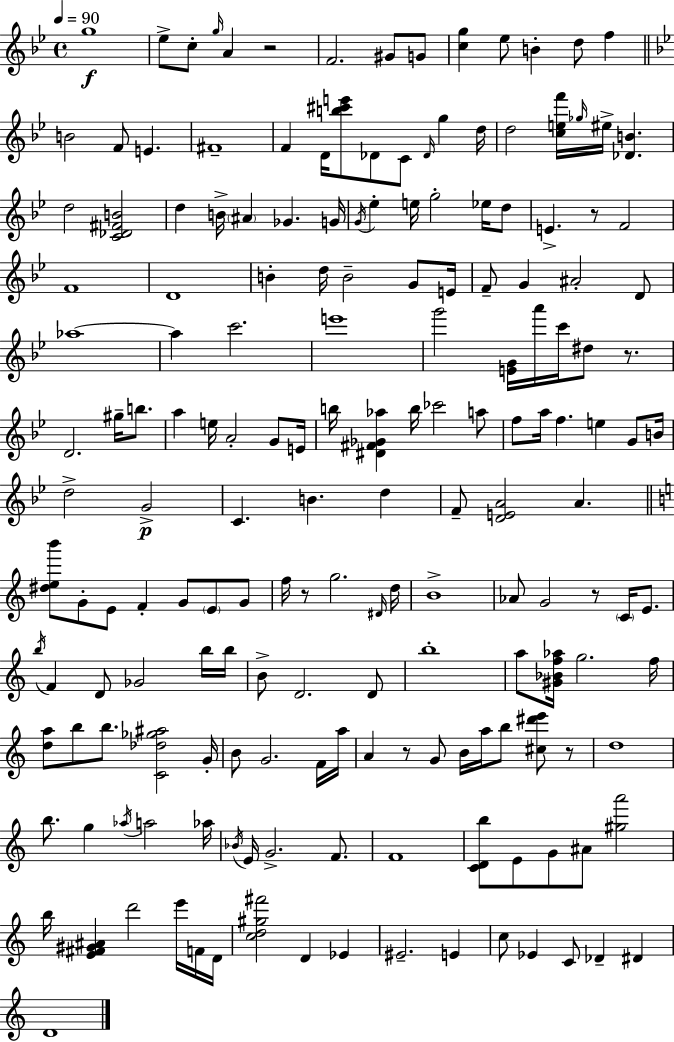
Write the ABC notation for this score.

X:1
T:
M:C
L:1/8
Q:1/4=90
K:Bb
!f!g8 | !accent!e .c {g/2} A2 z4 | F6 ^G =G | [cg]2 e .=B2 d f2 ||
K:Bb
=B4 F =E3 | !tenuto!^F8 | F2 D/2 [=b^c'=e'] _D =C {_D/2} g2 =d/2 | d4 [c=ef']/2 {_g/2} !accent!^e/2 [_D=B]3 |
d4 [C_D^F=B]4 | d2 !accent!=B/2 ^A2 _G3 =G/2 | {/G/2} .e2 =e/2 .g4 _e/2 d | !accent!=E3 z F4 |
F8 | D8 | .=B2 d/2 !tenuto!=B4 G =E/2 | !tenuto!F G2 .^A4 D |
_a8- | _a2 c'6 | =e'8 | g'4 [=EG]/2 a'/2 c'/2 ^d z3/2 |
D6 !tenuto!^g/2 =b3/2 | a2 =e/2 .A4 G =E/2 | =b/2 [^D^F_G_a]2 =b/2 _c'4 =a | f a/2 f3 =e2 G =B/2 |
!accent!d4 !p!!accent!G4 | C3 =B3 d2 | !tenuto!F [D=EA]4 A3 ||
K:C
[^deb'] .G E .F2 G E G | f/2 z g6 {^D/2} =d/2 | !accent!B8 | _A G4 z C/2 E3/2 |
{/b/2} F2 D _G4 b/2 b/2 | !accent!B D6 D | .b8 | a [^G_Bf_a]/2 =g6 f/2 |
[da] b b3/2 [C_d_g^a]4 .=G/2 | B G6 F/2 a/2 | A2 z G B/2 a/2 b [^c^d'e'] z | d8 |
b3/2 g2 {/_a/2} =a4 _a/2 | {/_B/2} E/2 !accent!G6 F3/2 | F8 | [CDb] E G ^A [^g=a']4 |
b/2 [E^F^G^A]2 d'4 e'/2 =F/2 D/2 | [cd^g^f']4 D2 _E2 | !tenuto!^E6 =E2 | c _E2 C !tenuto!_D2 ^D2 |
D8 |]